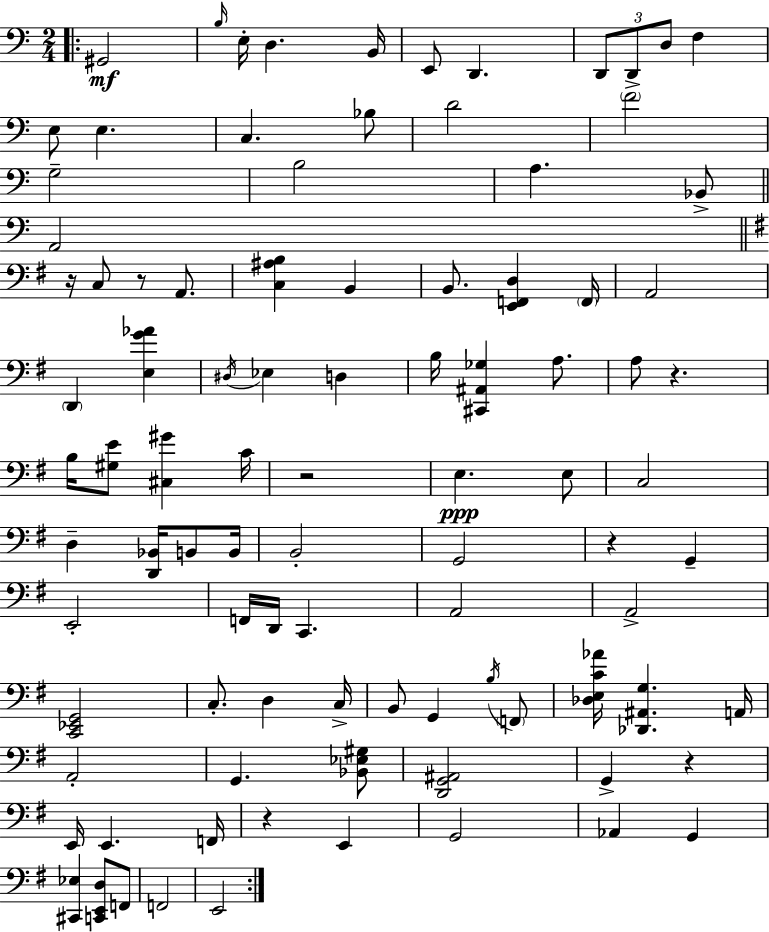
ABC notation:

X:1
T:
M:2/4
L:1/8
K:C clef=bass
|: !mf!^G,,4 | {B,/2} .E,/2 D,3 B,,/2 | E,, D,,3 | (3D,, !accent!D,, D, F,2 |
E, E,3 | C,3 _B, | D4 | F4 |
!tenuto!G,4 | B,4 | A,3 !accent!_B,, ||
K:C clef=bass
A,,4 ||
K:G clef=bass
z/2 C, z A,,3/2 | [C,^A,B,]2 B,,2 | B,,3/2 [E,,=F,,D,]2 =F,,/2 | A,,4 |
D,,2 [E,G_A]2 | {/^D,/2} _E,2 =D,2 | B,/2 [^C,,^A,,_G,]2 =A,3/2 | A, z3 |
B,/2 [^G,E] [^C,^G]2 =C/2 | z4 | !ppp!E,3 E, | C,4 |
!tenuto!D,2 [D,,_B,,]/2 =B,, =B,,/2 | .B,,4 | G,,4 | z2 !tenuto!G,,2 |
.E,,4 | =F,,/2 D,,/2 C,,3 | A,,4 | !accent!A,,4 |
[C,,_E,,G,,]4 | .C,3/2 D,2 !accent!C,/2 | B,, G,,2 {/B,/2} =F,, | [_D,E,C_A]/2 [_D,,^A,,G,]3 =A,,/2 |
.A,,4 | G,,3 [_B,,_E,^G,] | [D,,G,,^A,,]4 | !accent!G,,2 z2 |
E,,/2 E,,3 =F,,/2 | z2 E,,2 | G,,4 | _A,,2 G,,2 |
[^C,,_E,]2 [=C,,=E,,D,] =F,, | =F,,4 | E,,4 :|